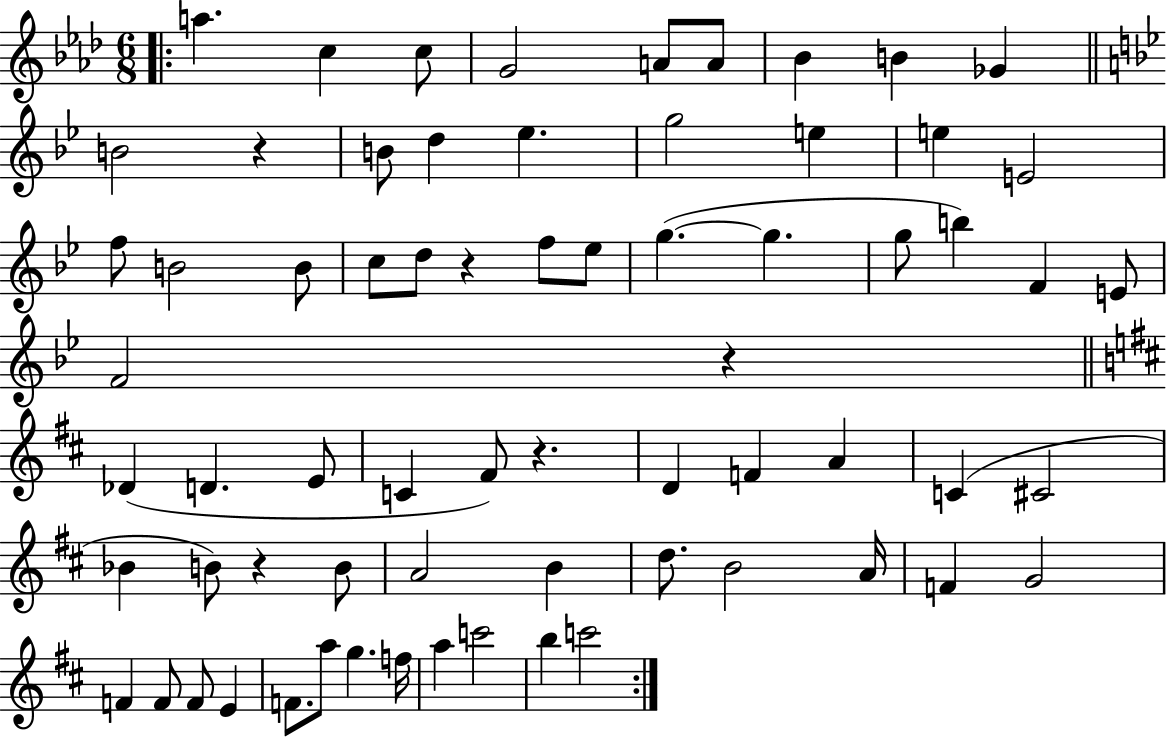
X:1
T:
M:6/8
L:1/8
K:Ab
|: =a3 c2 c | G4 =A =A | B2 =B2 _G2 ||
K:Bb
=B4 z2 | =B d2 e3 | g4 =e2 | =e2 =E4 |
f =B4 =B | c d z2 f e | (g3- g3 | g =b2) F2 =E |
F4 z2 ||
K:D
(_D2 =D3 E | =C2 F) z3 | D2 =F2 A2 | (=C2 ^C4 |
_B2 =B) z2 =B | A4 B2 | d3/2 B4 A/2 | =F2 G4 |
=F2 =F =F E2 | =F3/2 a g3 =f/2 | a2 =c'4 | b2 =c'4 :|